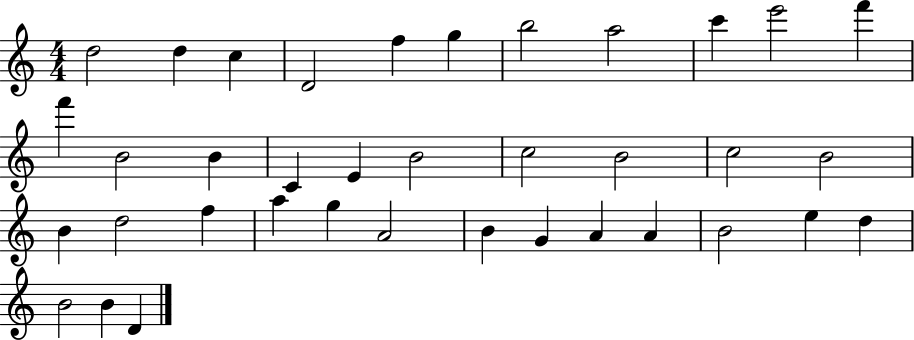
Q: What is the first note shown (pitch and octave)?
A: D5